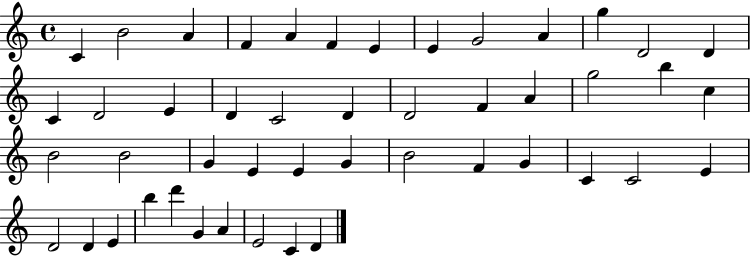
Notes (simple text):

C4/q B4/h A4/q F4/q A4/q F4/q E4/q E4/q G4/h A4/q G5/q D4/h D4/q C4/q D4/h E4/q D4/q C4/h D4/q D4/h F4/q A4/q G5/h B5/q C5/q B4/h B4/h G4/q E4/q E4/q G4/q B4/h F4/q G4/q C4/q C4/h E4/q D4/h D4/q E4/q B5/q D6/q G4/q A4/q E4/h C4/q D4/q